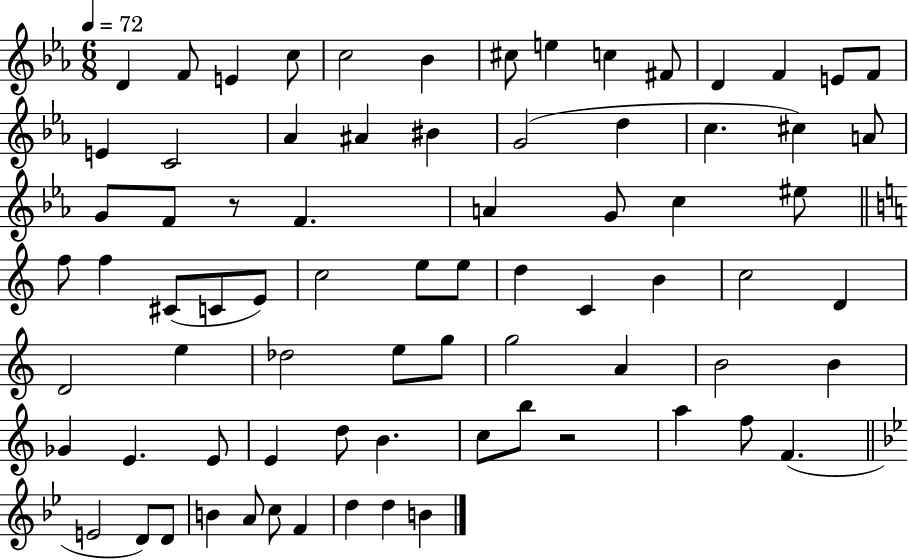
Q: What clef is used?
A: treble